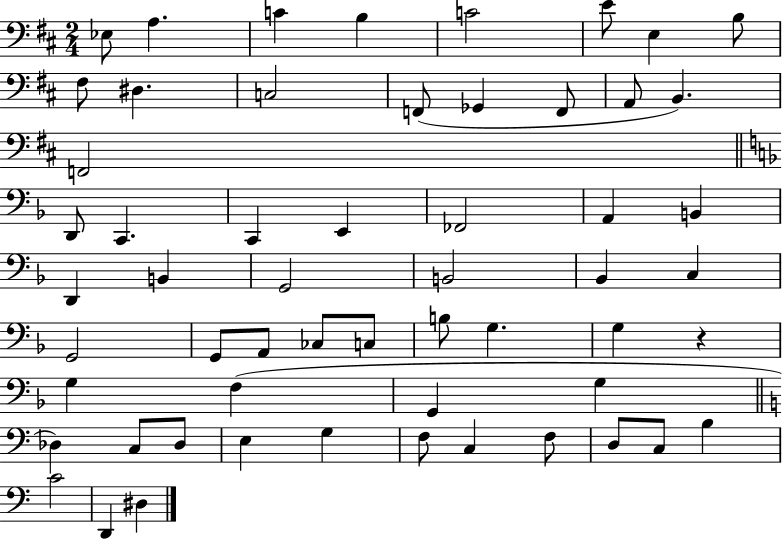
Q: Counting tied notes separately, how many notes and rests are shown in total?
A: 57